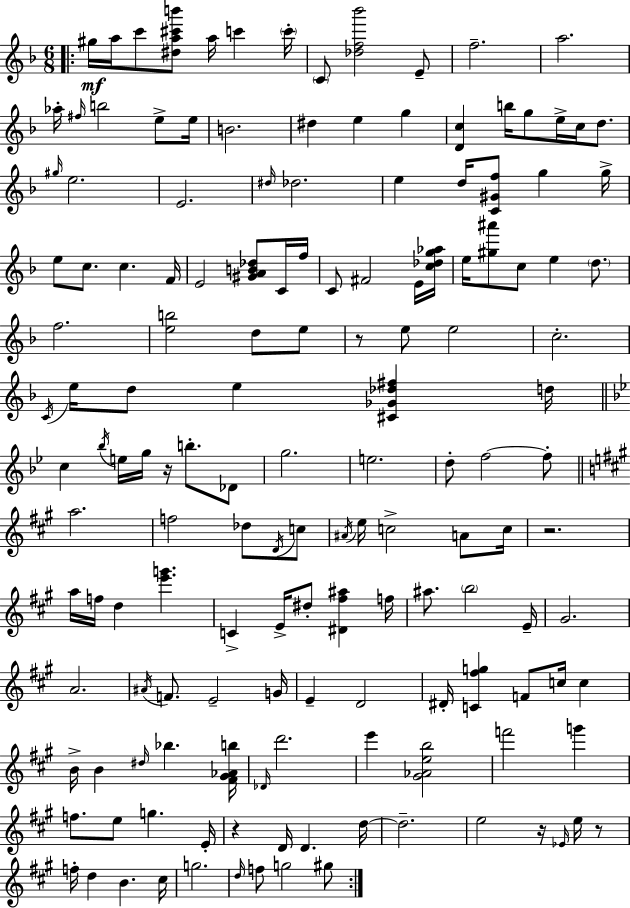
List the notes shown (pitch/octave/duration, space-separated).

G#5/s A5/s C6/e [D#5,A5,C#6,B6]/e A5/s C6/q C6/s C4/e [Db5,F5,Bb6]/h E4/e F5/h. A5/h. Ab5/s {F#5/s} B5/h E5/e E5/s B4/h. D#5/q E5/q G5/q [D4,C5]/q B5/s G5/e E5/s C5/s D5/e. {G#5/s} E5/h. E4/h. {D#5/s} Db5/h. E5/q D5/s [C4,G#4,F5]/e G5/q G5/s E5/e C5/e. C5/q. F4/s E4/h [G#4,A4,B4,Db5]/e C4/s F5/s C4/e F#4/h E4/s [C5,Db5,G5,Ab5]/s E5/s [G#5,A#6]/e C5/e E5/q D5/e. F5/h. [E5,B5]/h D5/e E5/e R/e E5/e E5/h C5/h. {C4/s} E5/s D5/e E5/q [C#4,Gb4,Db5,F#5]/q D5/s C5/q {Bb5/s} E5/s G5/s R/s B5/e. Db4/e G5/h. E5/h. D5/e F5/h F5/e A5/h. F5/h Db5/e {D4/s} C5/e {A#4/s} E5/s C5/h A4/e C5/s R/h. A5/s F5/s D5/q [E6,G6]/q. C4/q E4/s D#5/e [D#4,F#5,A#5]/q F5/s A#5/e. B5/h E4/s G#4/h. A4/h. {A#4/s} F4/e. E4/h G4/s E4/q D4/h D#4/s [C4,F#5,G5]/q F4/e C5/s C5/q B4/s B4/q {D#5/s} Bb5/q. [F#4,G#4,Ab4,B5]/s {Db4/s} D6/h. E6/q [G#4,Ab4,E5,B5]/h F6/h G6/q F5/e. E5/e G5/q. E4/s R/q D4/s D4/q. D5/s D5/h. E5/h R/s {Eb4/s} E5/s R/e F5/s D5/q B4/q. C#5/s G5/h. {D5/s} F5/e G5/h G#5/e